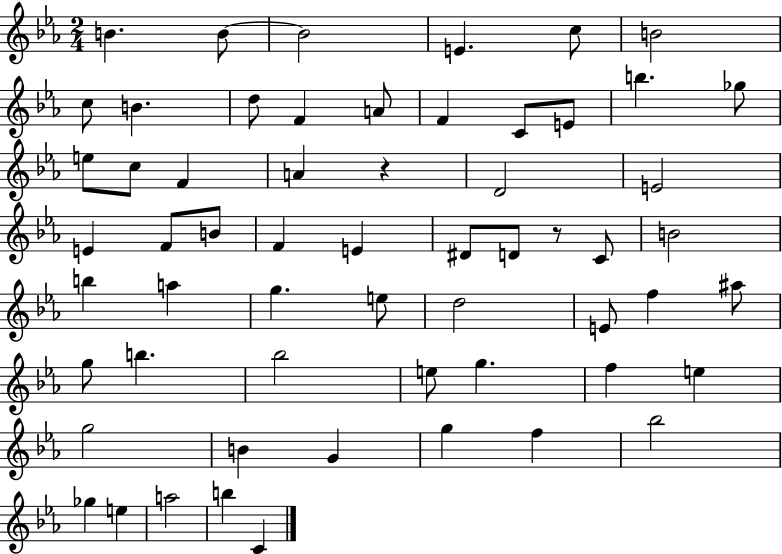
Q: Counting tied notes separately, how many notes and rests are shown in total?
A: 59